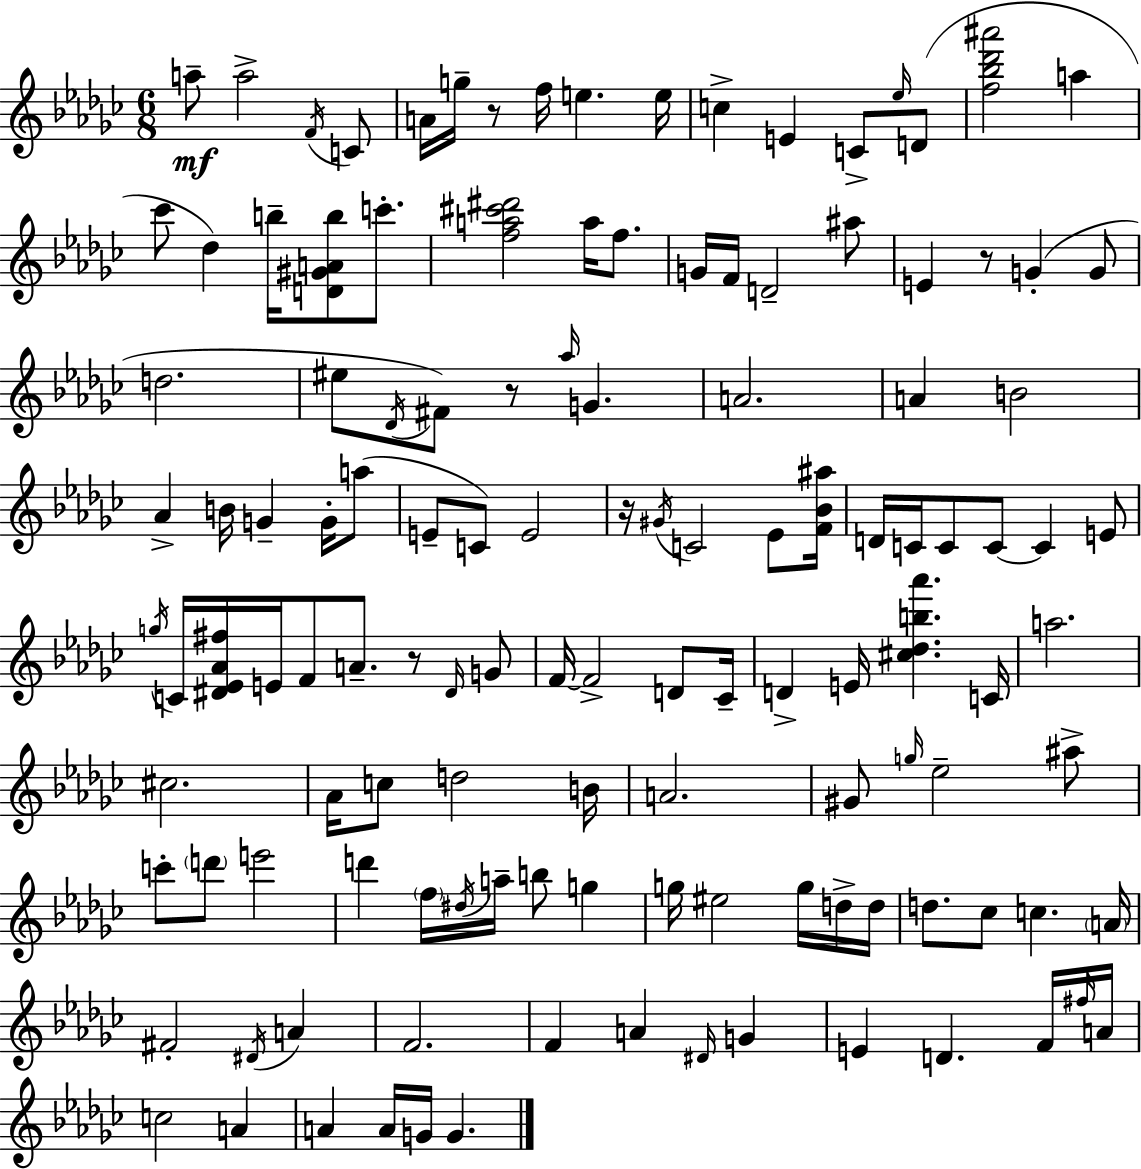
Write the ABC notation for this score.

X:1
T:
M:6/8
L:1/8
K:Ebm
!mf!!tenuto!=a !accent!=a4 {/F/2} =C | =A/2 !tenuto!=g/2 z f/2 =e3 =e/2 | !accent!=c2 =E2 !accent!=C {_e/2} (=D | [fbd'^a']4 =a2 |
c' d2) !tenuto!=b/2 [=D^G=A=b] .=c'3/2 | [f=a^c'^d']4 =a/2 f3/2 | =G/2 F/2 !tenuto!=D4 ^a | =E2 z (.=G2 =G |
=d6 | ^e {/D/2} ^F) z {a/2} =G3 | =A6 | =A2 =B4 |
!accent!A2 =B/2 !tenuto!=G2 .=G/2 (=a | !tenuto!=E =C) =E4 | z/2 {/^G/2} =C4 E [FB^a]/2 | =D/2 =C/2 =C =C- =C2 =E |
{/=g/2} =C/2 [^DEA^f]/2 =E/2 =F !tenuto!=A3/2 z {^D/2} =G | F/2- !accent!F4 =D !tenuto!C/2 | !accent!=D2 =E/2 [^c_d=ba']3 =C/2 | =a6 |
^c6 | A/2 =c =d4 =B/2 | =A6 | ^G {=g/2} !tenuto!e4 !accent!^a |
.=c' =d' =e'4 | =d'2 f/2 {/^d/2} !tenuto!=a/2 =b =g2 | =g/2 ^e4 =g/2 !accent!=d/2 =d/2 | =d3/2 c =c3 =A/2 |
.^F4 {/^D/2} =A2 | F6 | F2 =A2 {^D/2} =G2 | =E2 =D3 F/2 {^f/2} =A/2 |
=c4 =A2 | =A2 =A/2 =G/2 =G3 |]